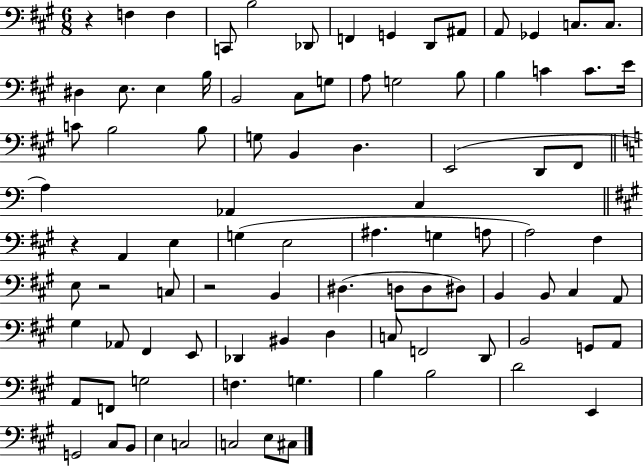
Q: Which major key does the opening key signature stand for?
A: A major